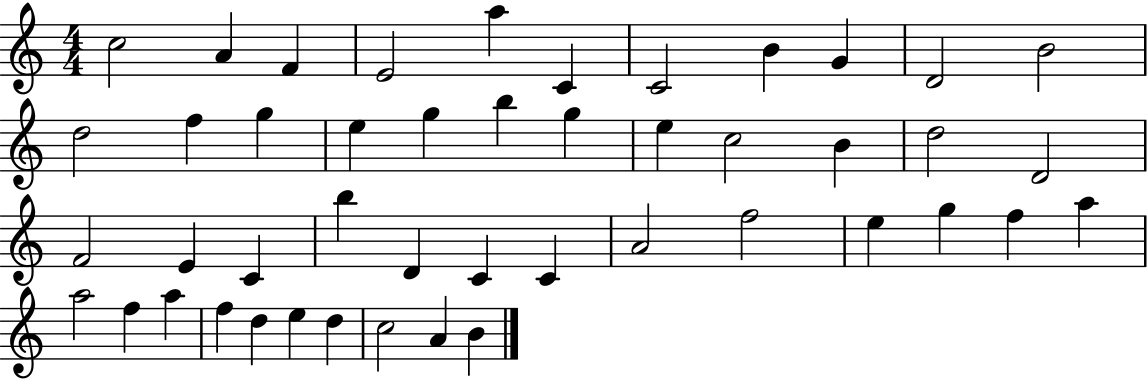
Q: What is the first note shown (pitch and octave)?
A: C5